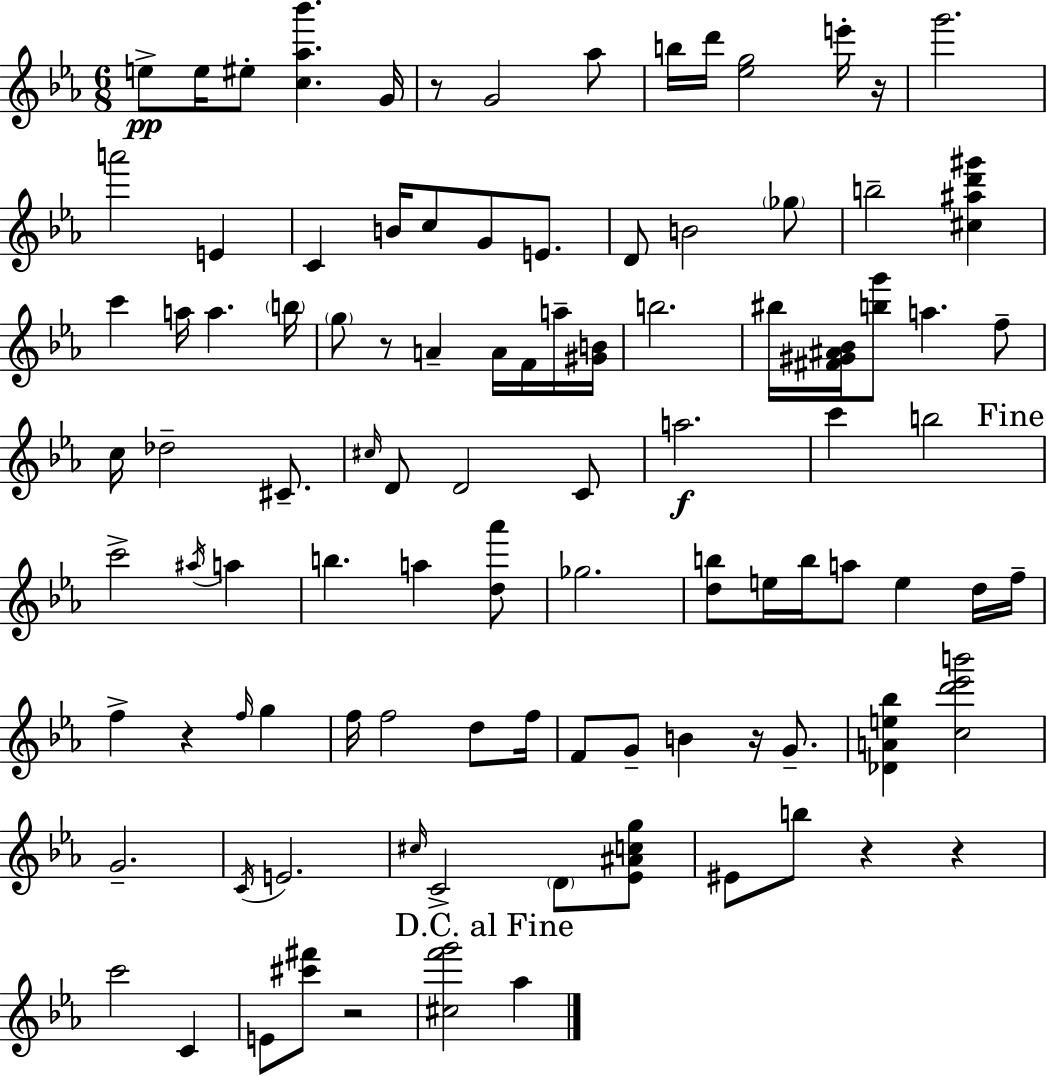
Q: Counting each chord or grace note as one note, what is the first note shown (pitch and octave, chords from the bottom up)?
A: E5